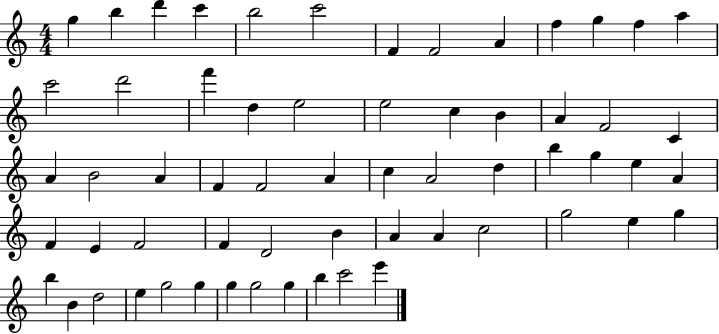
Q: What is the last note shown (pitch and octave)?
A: E6